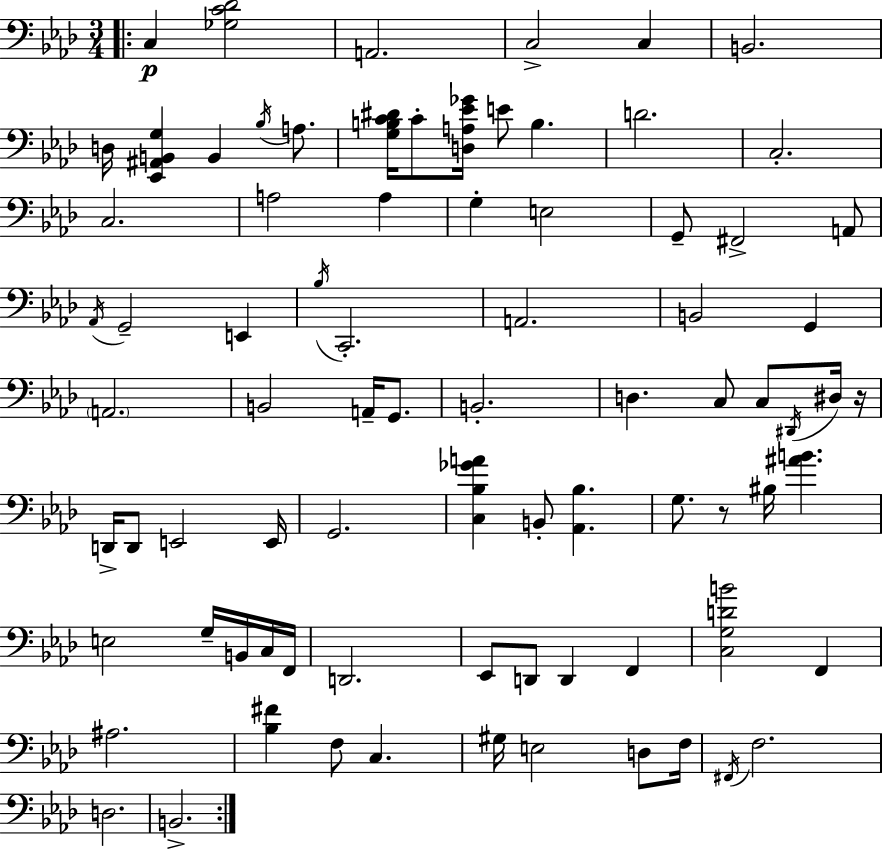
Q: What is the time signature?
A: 3/4